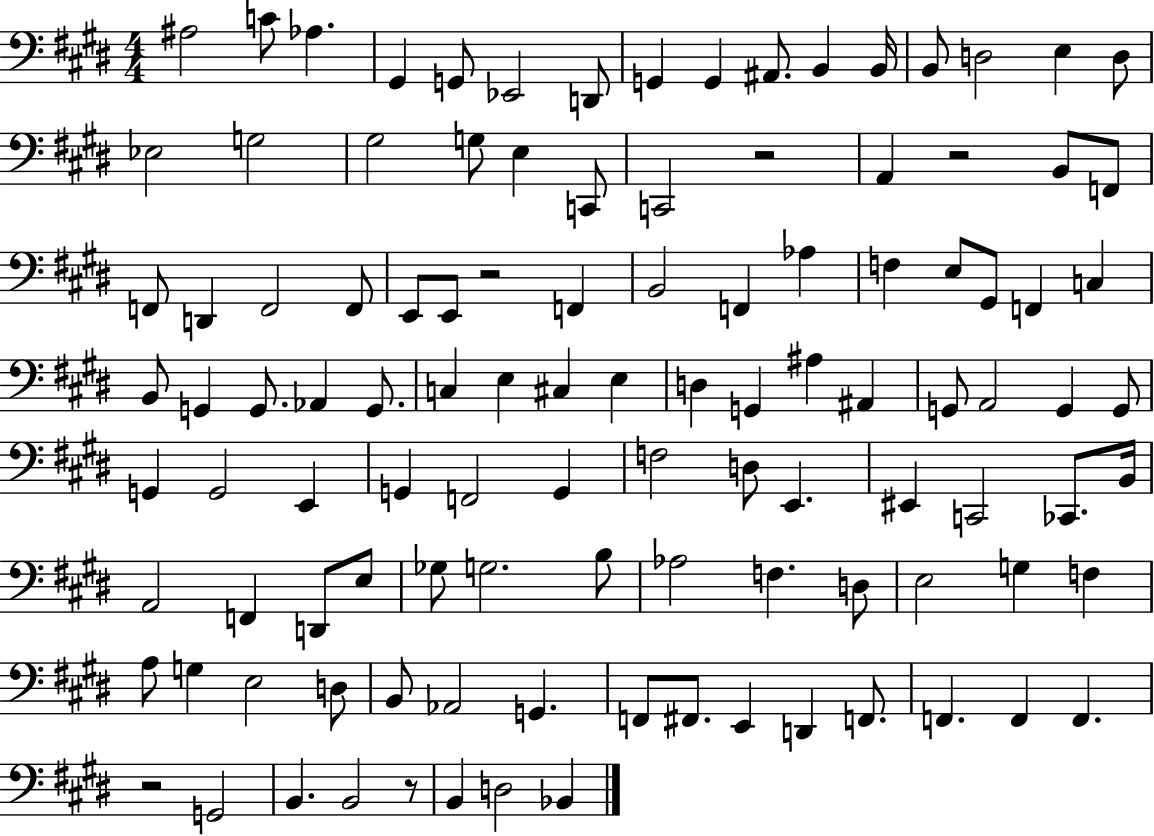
X:1
T:
M:4/4
L:1/8
K:E clef=bass
^A,4 =C _A,3 | G,,2 =G,, _E,,4 =D,, | =G,,2 =G,,2 ^A,,3/2 B,,2 B,,/2 | B,, =D,4 E,2 =D, |
_E,4 =G,4 | G,4 =G, E,2 =C,, | =C,,4 z4 | A,,2 z4 B,, =F,, |
=F,, =D,,2 =F,,4 =F,, | E,, E,, z4 =F,,2 | B,,4 =F,,2 _A,2 | =F,2 E, G,, =F,,2 =C,2 |
B,, =G,,2 =G,,3/2 _A,,2 =G,,3/2 | =C,2 E,2 ^C,2 E,2 | =D,2 =G,,2 ^A,2 ^A,,2 | =G,, A,,4 =G,,2 =G,, |
=G,,2 =G,,4 E,,2 | =G,,2 =F,,4 =G,,2 | =F,4 =D, E,,3 | ^E,,2 =C,,4 _C,,3/2 B,,/2 |
A,,4 =F,,2 =D,, E, | _G, =G,6 B, | _A,4 =F,3 =D, | E,4 =G,2 =F,2 |
A, =G,2 E,4 =D, | B,, _A,,4 =G,,3 | =F,, ^F,,3/2 E,,2 =D,,2 =F,,3/2 | =F,,3 =F,,2 =F,,3 |
z4 =G,,4 | B,,3 B,,4 z | B,,2 =D,4 _B,,2 |]